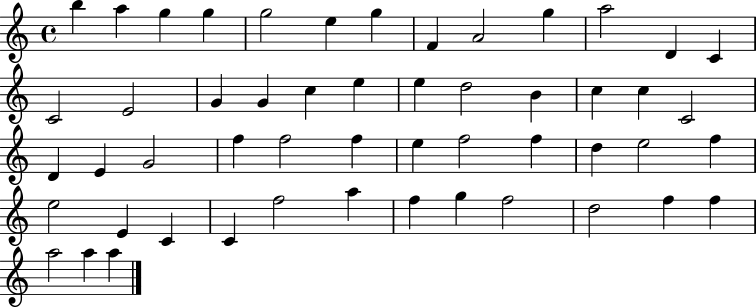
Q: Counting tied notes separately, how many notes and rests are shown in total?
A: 52